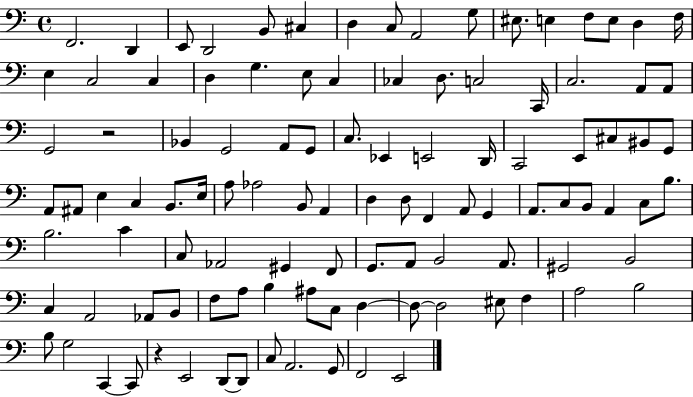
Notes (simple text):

F2/h. D2/q E2/e D2/h B2/e C#3/q D3/q C3/e A2/h G3/e E#3/e. E3/q F3/e E3/e D3/q F3/s E3/q C3/h C3/q D3/q G3/q. E3/e C3/q Cb3/q D3/e. C3/h C2/s C3/h. A2/e A2/e G2/h R/h Bb2/q G2/h A2/e G2/e C3/e. Eb2/q E2/h D2/s C2/h E2/e C#3/e B#2/e G2/e A2/e A#2/e E3/q C3/q B2/e. E3/s A3/e Ab3/h B2/e A2/q D3/q D3/e F2/q A2/e G2/q A2/e. C3/e B2/e A2/q C3/e B3/e. B3/h. C4/q C3/e Ab2/h G#2/q F2/e G2/e. A2/e B2/h A2/e. G#2/h B2/h C3/q A2/h Ab2/e B2/e F3/e A3/e B3/q A#3/e C3/e D3/q D3/e D3/h E#3/e F3/q A3/h B3/h B3/e G3/h C2/q C2/e R/q E2/h D2/e D2/e C3/e A2/h. G2/e F2/h E2/h